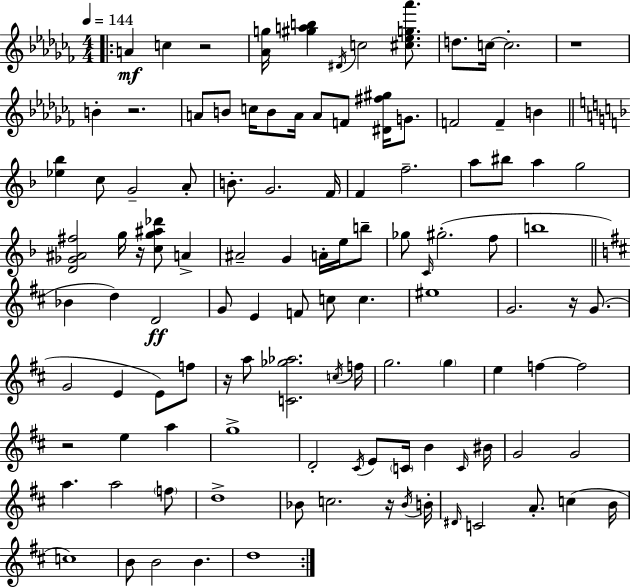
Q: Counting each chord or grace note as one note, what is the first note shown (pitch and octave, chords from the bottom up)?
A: A4